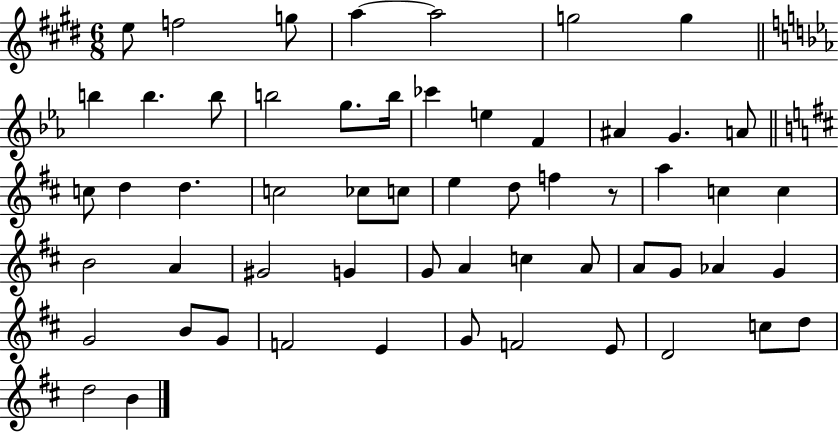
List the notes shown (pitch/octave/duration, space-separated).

E5/e F5/h G5/e A5/q A5/h G5/h G5/q B5/q B5/q. B5/e B5/h G5/e. B5/s Cb6/q E5/q F4/q A#4/q G4/q. A4/e C5/e D5/q D5/q. C5/h Cb5/e C5/e E5/q D5/e F5/q R/e A5/q C5/q C5/q B4/h A4/q G#4/h G4/q G4/e A4/q C5/q A4/e A4/e G4/e Ab4/q G4/q G4/h B4/e G4/e F4/h E4/q G4/e F4/h E4/e D4/h C5/e D5/e D5/h B4/q